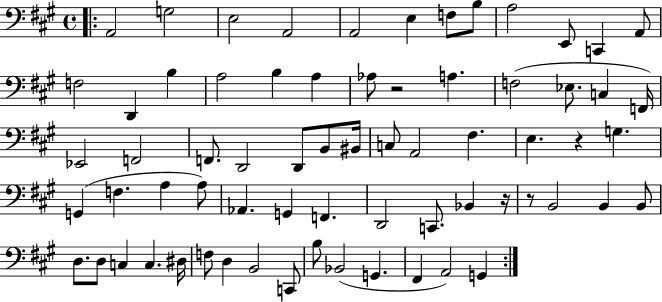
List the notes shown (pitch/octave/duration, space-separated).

A2/h G3/h E3/h A2/h A2/h E3/q F3/e B3/e A3/h E2/e C2/q A2/e F3/h D2/q B3/q A3/h B3/q A3/q Ab3/e R/h A3/q. F3/h Eb3/e. C3/q F2/s Eb2/h F2/h F2/e. D2/h D2/e B2/e B#2/s C3/e A2/h F#3/q. E3/q. R/q G3/q. G2/q F3/q. A3/q A3/e Ab2/q. G2/q F2/q. D2/h C2/e. Bb2/q R/s R/e B2/h B2/q B2/e D3/e. D3/e C3/q C3/q. D#3/s F3/e D3/q B2/h C2/e B3/e Bb2/h G2/q. F#2/q A2/h G2/q